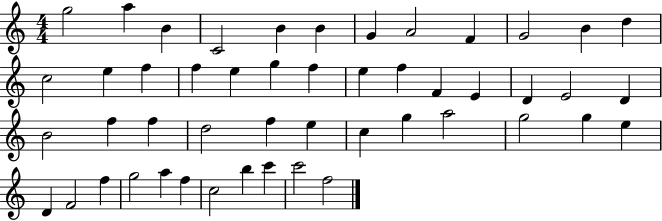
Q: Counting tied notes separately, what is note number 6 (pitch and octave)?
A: B4